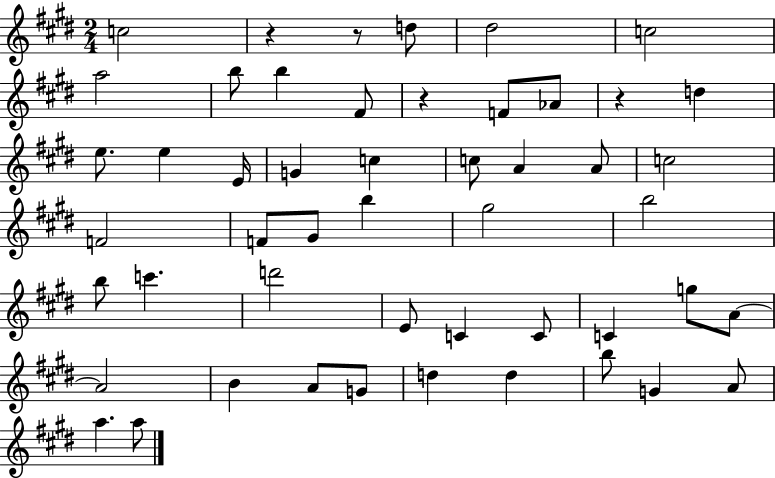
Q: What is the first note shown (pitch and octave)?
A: C5